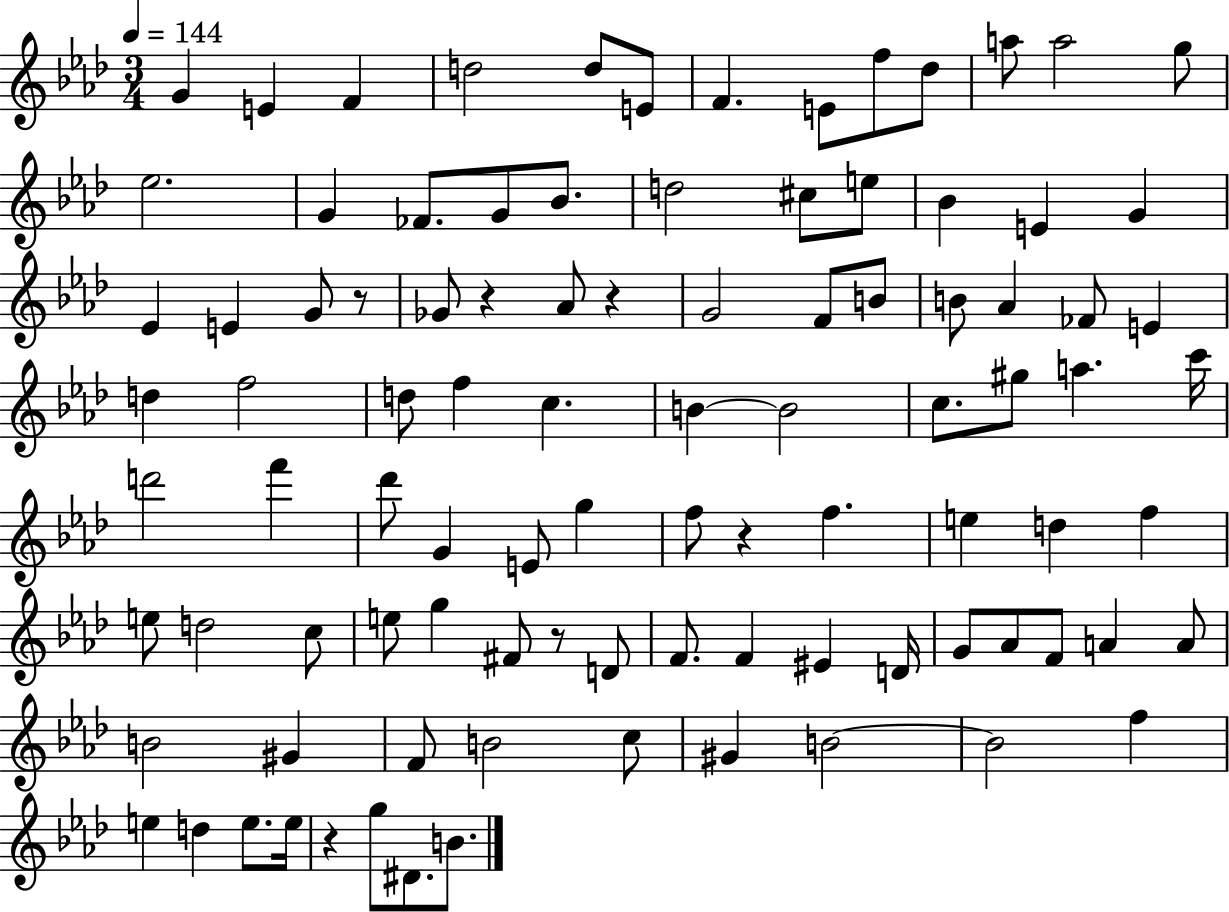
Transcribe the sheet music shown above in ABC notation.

X:1
T:
M:3/4
L:1/8
Q:1/4=144
K:Ab
G2 =E2 F2 | =d4 =d =E | F3 =E f d | =a =a4 g |
e6 | G2 _F3/2 G B3/2 | =d4 ^c =e | B2 =E2 G2 |
E2 =E2 G z | _G z2 A z2 | G4 F =B | =B A2 _F =E2 |
=d2 f4 | =d f2 c3 | =B2- =B4 | c3/2 ^g =a3 c'/2 |
=d'4 f'2 | d' G2 =E g2 | f z2 f3 | =e2 =d2 f2 |
=e =d4 c | =e g2 ^F z =D | F3/2 F2 ^E2 =D/2 | G A F =A2 =A |
=B4 ^G2 | F =B4 c | ^G2 =B4- | =B4 f2 |
=e2 =d2 =e3/2 =e/2 | z2 g ^D3/2 =B3/2 |]